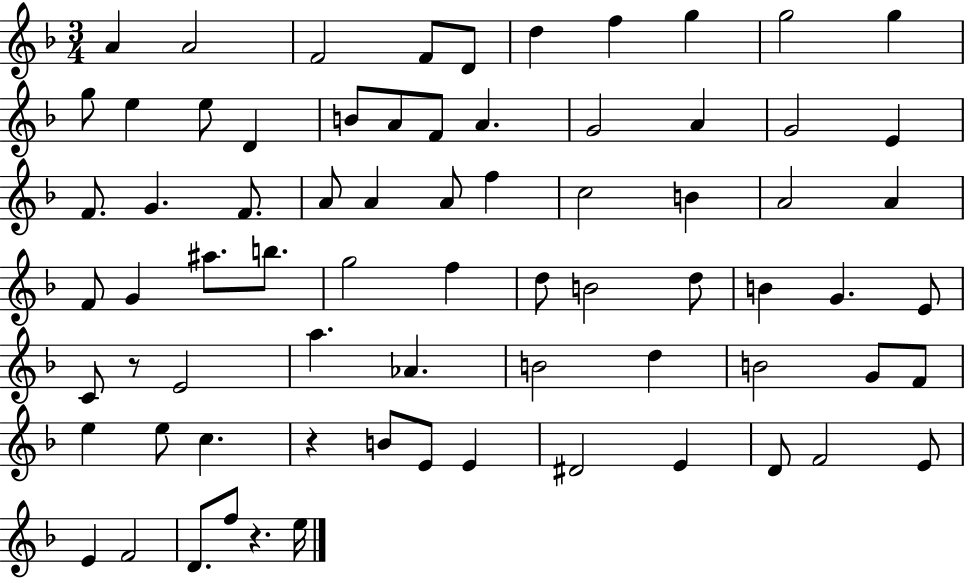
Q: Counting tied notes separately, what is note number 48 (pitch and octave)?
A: A5